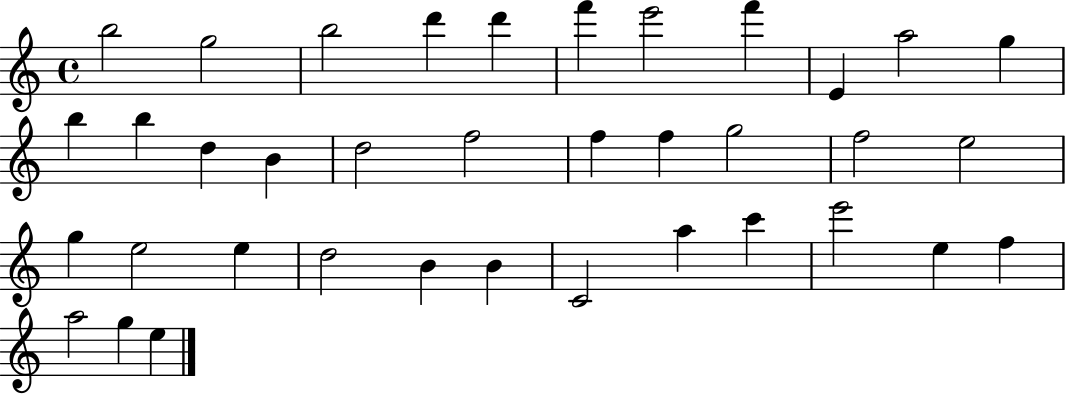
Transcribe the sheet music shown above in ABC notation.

X:1
T:
M:C
L:1/8
K:C
b4 g4 | b4 d'2 d'2 | f'2 e'4 f'2 | E2 a4 g2 |
b2 b2 d2 B2 | d4 f4 | f2 f2 g4 | f4 e4 |
g2 e4 e2 | d4 B2 B2 | C4 a2 c'2 | e'4 e2 f2 |
a4 g2 e2 |]